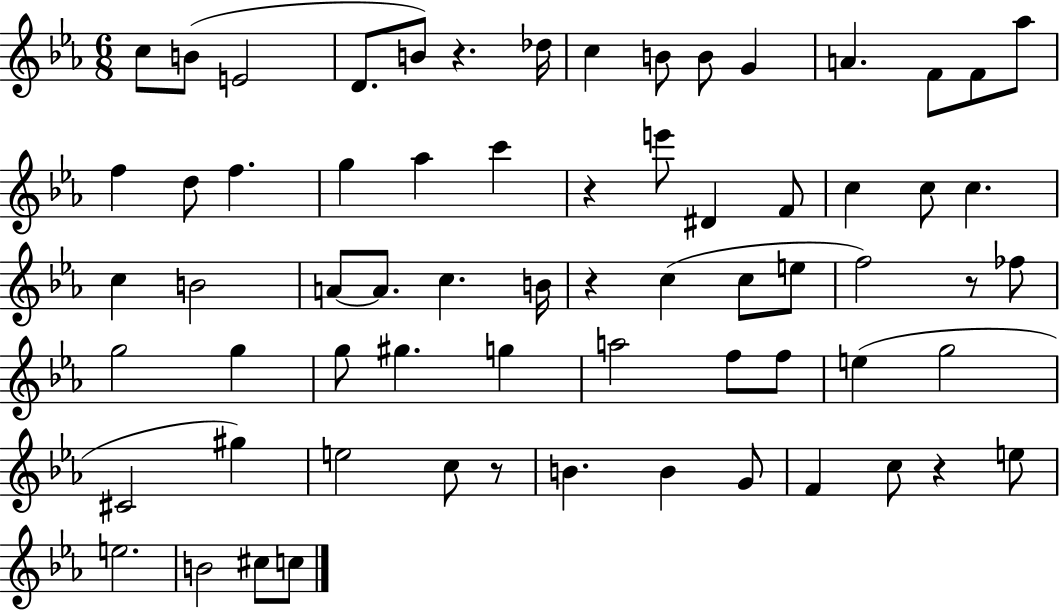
C5/e B4/e E4/h D4/e. B4/e R/q. Db5/s C5/q B4/e B4/e G4/q A4/q. F4/e F4/e Ab5/e F5/q D5/e F5/q. G5/q Ab5/q C6/q R/q E6/e D#4/q F4/e C5/q C5/e C5/q. C5/q B4/h A4/e A4/e. C5/q. B4/s R/q C5/q C5/e E5/e F5/h R/e Fb5/e G5/h G5/q G5/e G#5/q. G5/q A5/h F5/e F5/e E5/q G5/h C#4/h G#5/q E5/h C5/e R/e B4/q. B4/q G4/e F4/q C5/e R/q E5/e E5/h. B4/h C#5/e C5/e